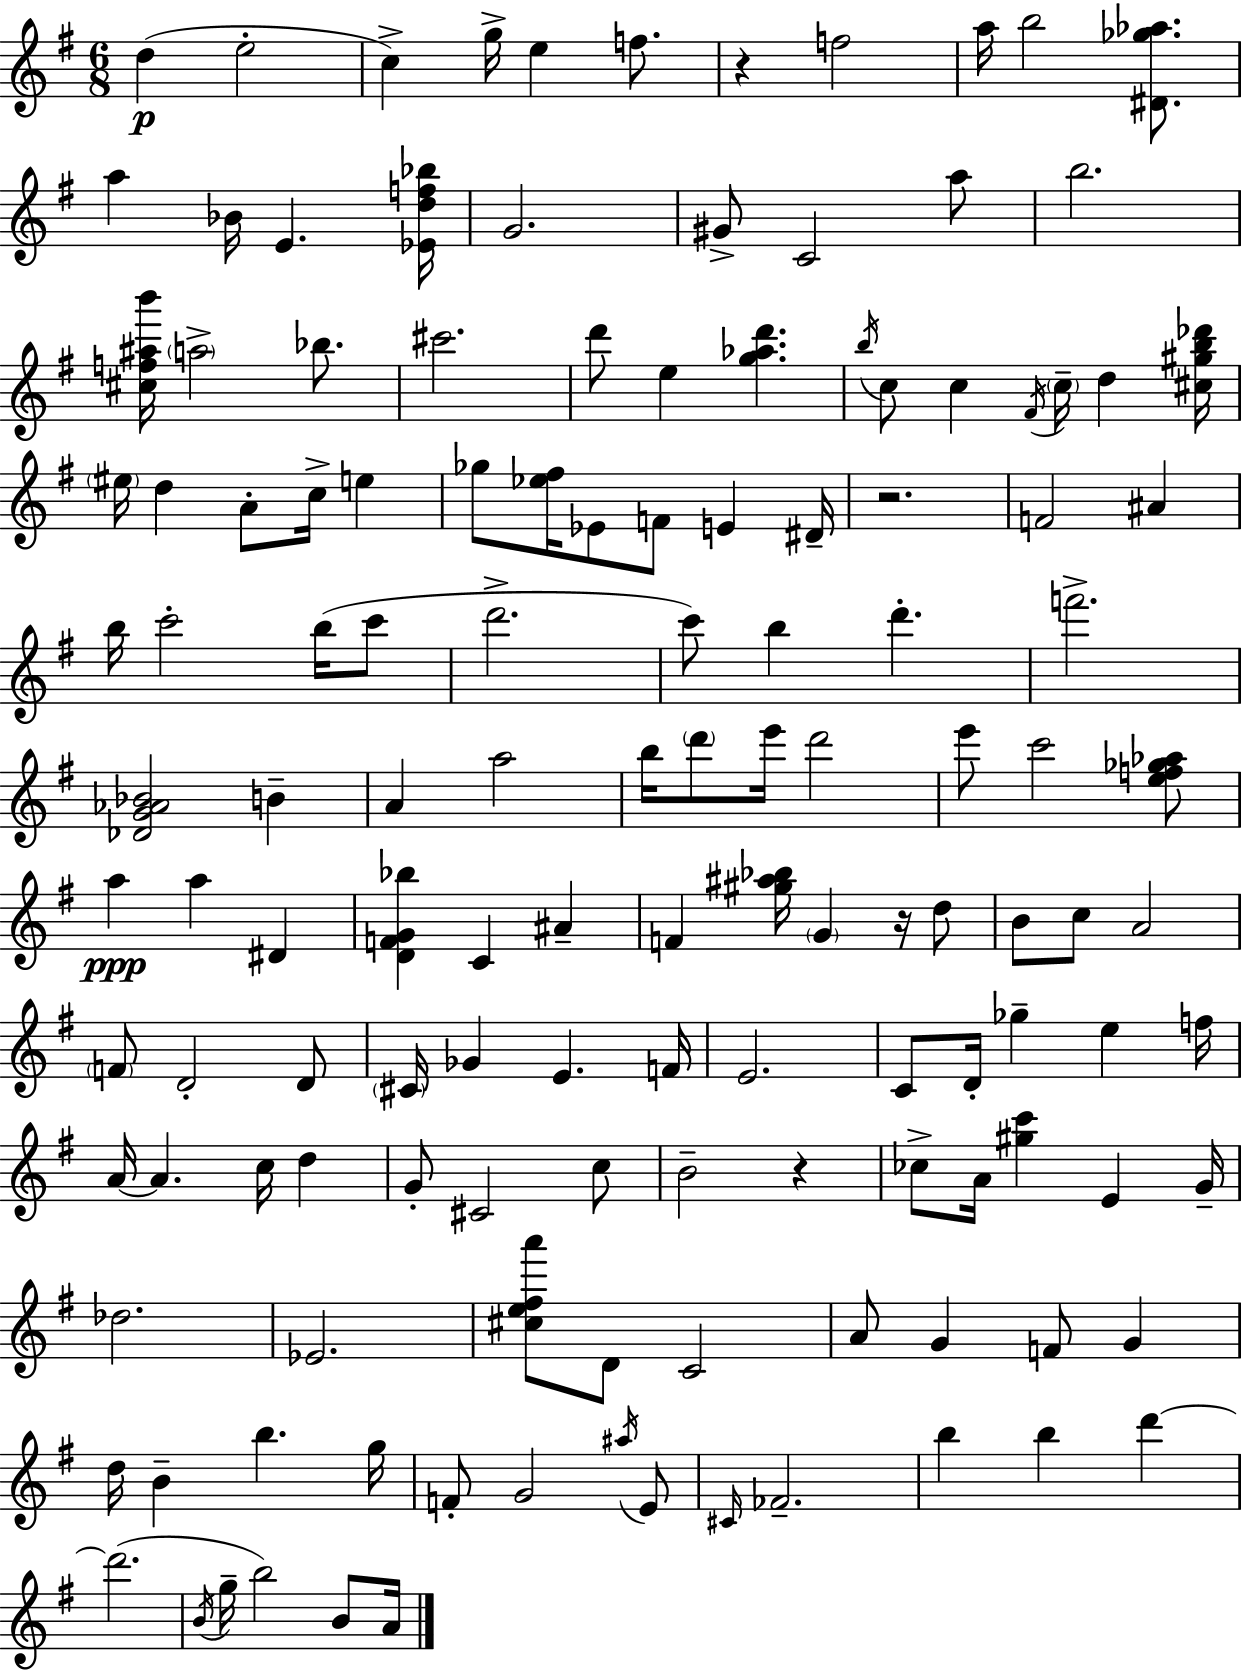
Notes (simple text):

D5/q E5/h C5/q G5/s E5/q F5/e. R/q F5/h A5/s B5/h [D#4,Gb5,Ab5]/e. A5/q Bb4/s E4/q. [Eb4,D5,F5,Bb5]/s G4/h. G#4/e C4/h A5/e B5/h. [C#5,F5,A#5,B6]/s A5/h Bb5/e. C#6/h. D6/e E5/q [G5,Ab5,D6]/q. {B5/s} C5/e C5/q {F#4/s} C5/s D5/q [C#5,G#5,B5,Db6]/s E#5/s D5/q A4/e C5/s E5/q Gb5/e [Eb5,F#5]/s Eb4/e F4/e E4/q D#4/s R/h. F4/h A#4/q B5/s C6/h B5/s C6/e D6/h. C6/e B5/q D6/q. F6/h. [Db4,G4,Ab4,Bb4]/h B4/q A4/q A5/h B5/s D6/e E6/s D6/h E6/e C6/h [E5,F5,Gb5,Ab5]/e A5/q A5/q D#4/q [D4,F4,G4,Bb5]/q C4/q A#4/q F4/q [G#5,A#5,Bb5]/s G4/q R/s D5/e B4/e C5/e A4/h F4/e D4/h D4/e C#4/s Gb4/q E4/q. F4/s E4/h. C4/e D4/s Gb5/q E5/q F5/s A4/s A4/q. C5/s D5/q G4/e C#4/h C5/e B4/h R/q Cb5/e A4/s [G#5,C6]/q E4/q G4/s Db5/h. Eb4/h. [C#5,E5,F#5,A6]/e D4/e C4/h A4/e G4/q F4/e G4/q D5/s B4/q B5/q. G5/s F4/e G4/h {A#5/s} E4/e {C#4/s} Fb4/h. B5/q B5/q D6/q D6/h. {B4/s} G5/s B5/h B4/e A4/s